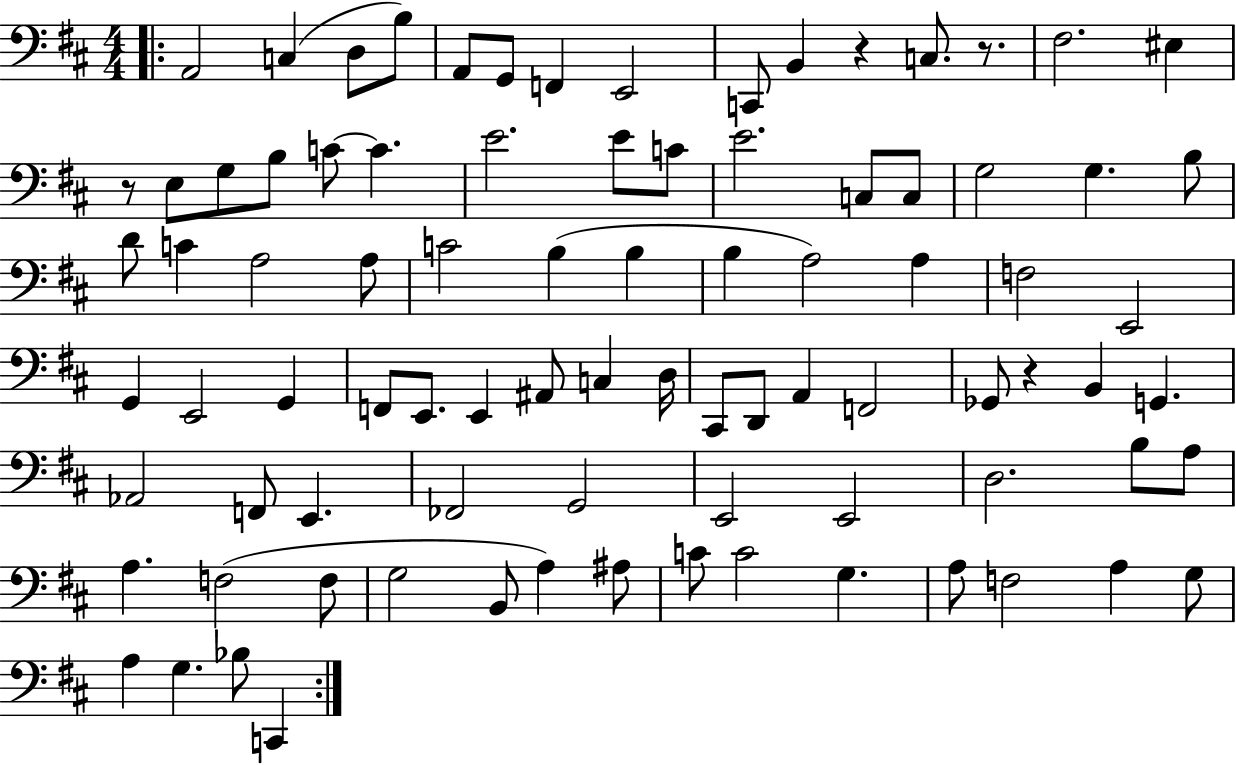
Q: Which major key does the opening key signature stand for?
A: D major